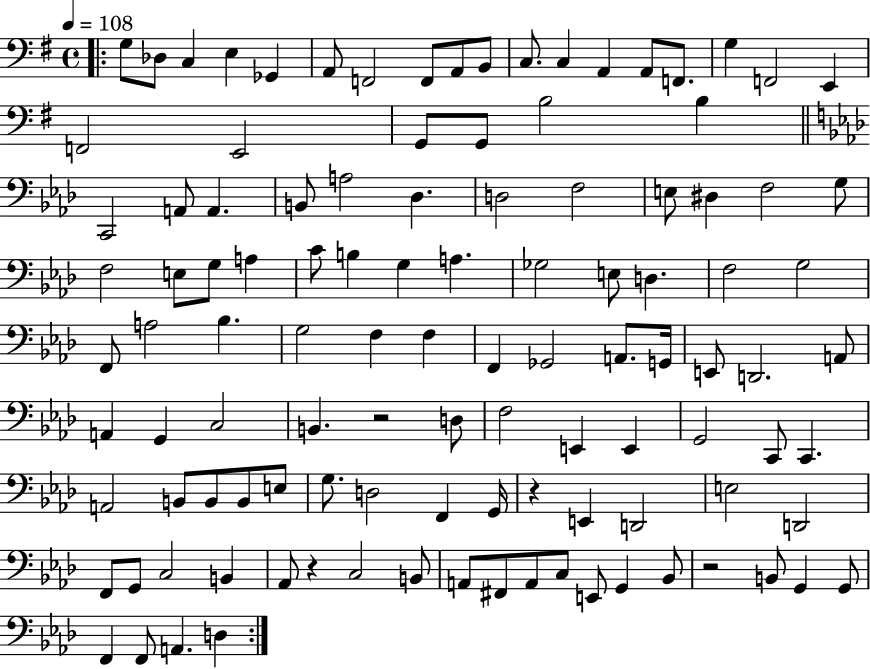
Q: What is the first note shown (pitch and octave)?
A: G3